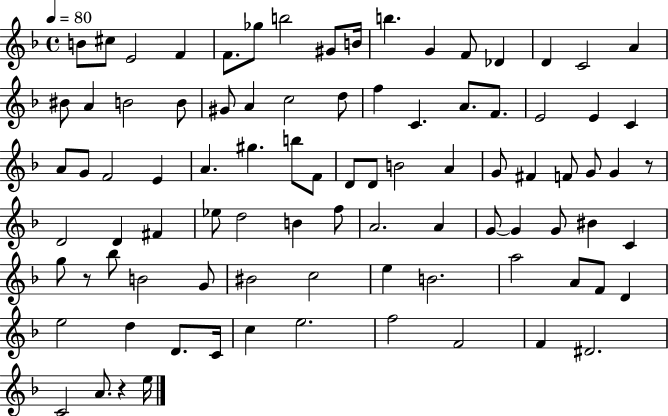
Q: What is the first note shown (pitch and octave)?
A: B4